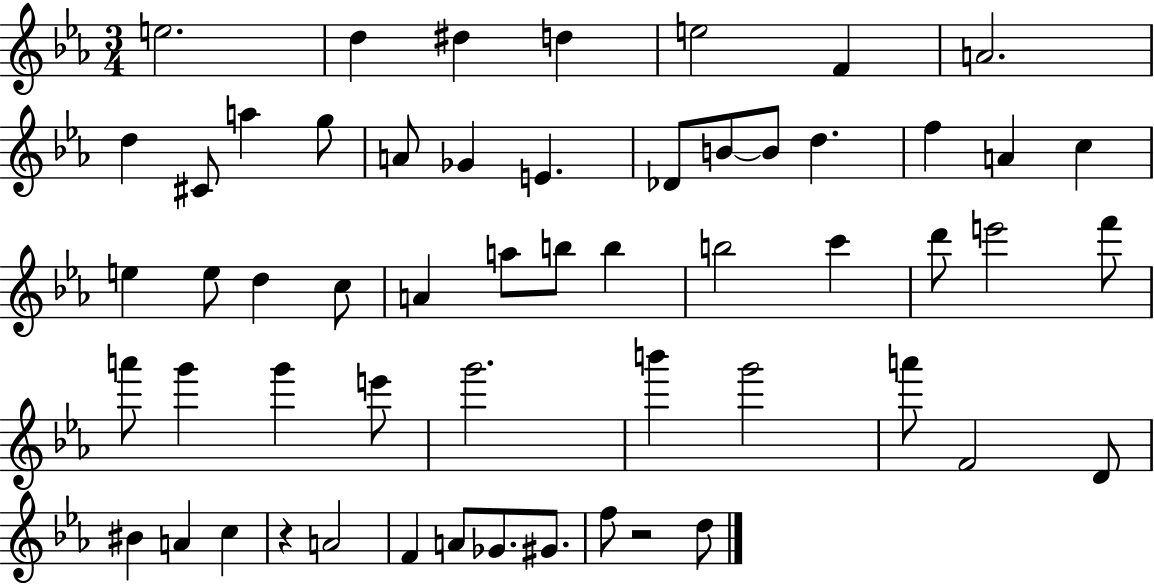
E5/h. D5/q D#5/q D5/q E5/h F4/q A4/h. D5/q C#4/e A5/q G5/e A4/e Gb4/q E4/q. Db4/e B4/e B4/e D5/q. F5/q A4/q C5/q E5/q E5/e D5/q C5/e A4/q A5/e B5/e B5/q B5/h C6/q D6/e E6/h F6/e A6/e G6/q G6/q E6/e G6/h. B6/q G6/h A6/e F4/h D4/e B#4/q A4/q C5/q R/q A4/h F4/q A4/e Gb4/e. G#4/e. F5/e R/h D5/e